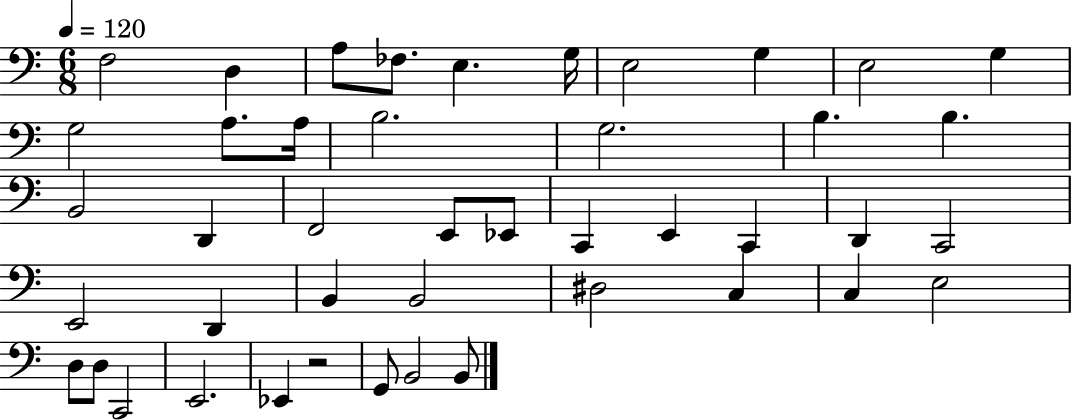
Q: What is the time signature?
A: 6/8